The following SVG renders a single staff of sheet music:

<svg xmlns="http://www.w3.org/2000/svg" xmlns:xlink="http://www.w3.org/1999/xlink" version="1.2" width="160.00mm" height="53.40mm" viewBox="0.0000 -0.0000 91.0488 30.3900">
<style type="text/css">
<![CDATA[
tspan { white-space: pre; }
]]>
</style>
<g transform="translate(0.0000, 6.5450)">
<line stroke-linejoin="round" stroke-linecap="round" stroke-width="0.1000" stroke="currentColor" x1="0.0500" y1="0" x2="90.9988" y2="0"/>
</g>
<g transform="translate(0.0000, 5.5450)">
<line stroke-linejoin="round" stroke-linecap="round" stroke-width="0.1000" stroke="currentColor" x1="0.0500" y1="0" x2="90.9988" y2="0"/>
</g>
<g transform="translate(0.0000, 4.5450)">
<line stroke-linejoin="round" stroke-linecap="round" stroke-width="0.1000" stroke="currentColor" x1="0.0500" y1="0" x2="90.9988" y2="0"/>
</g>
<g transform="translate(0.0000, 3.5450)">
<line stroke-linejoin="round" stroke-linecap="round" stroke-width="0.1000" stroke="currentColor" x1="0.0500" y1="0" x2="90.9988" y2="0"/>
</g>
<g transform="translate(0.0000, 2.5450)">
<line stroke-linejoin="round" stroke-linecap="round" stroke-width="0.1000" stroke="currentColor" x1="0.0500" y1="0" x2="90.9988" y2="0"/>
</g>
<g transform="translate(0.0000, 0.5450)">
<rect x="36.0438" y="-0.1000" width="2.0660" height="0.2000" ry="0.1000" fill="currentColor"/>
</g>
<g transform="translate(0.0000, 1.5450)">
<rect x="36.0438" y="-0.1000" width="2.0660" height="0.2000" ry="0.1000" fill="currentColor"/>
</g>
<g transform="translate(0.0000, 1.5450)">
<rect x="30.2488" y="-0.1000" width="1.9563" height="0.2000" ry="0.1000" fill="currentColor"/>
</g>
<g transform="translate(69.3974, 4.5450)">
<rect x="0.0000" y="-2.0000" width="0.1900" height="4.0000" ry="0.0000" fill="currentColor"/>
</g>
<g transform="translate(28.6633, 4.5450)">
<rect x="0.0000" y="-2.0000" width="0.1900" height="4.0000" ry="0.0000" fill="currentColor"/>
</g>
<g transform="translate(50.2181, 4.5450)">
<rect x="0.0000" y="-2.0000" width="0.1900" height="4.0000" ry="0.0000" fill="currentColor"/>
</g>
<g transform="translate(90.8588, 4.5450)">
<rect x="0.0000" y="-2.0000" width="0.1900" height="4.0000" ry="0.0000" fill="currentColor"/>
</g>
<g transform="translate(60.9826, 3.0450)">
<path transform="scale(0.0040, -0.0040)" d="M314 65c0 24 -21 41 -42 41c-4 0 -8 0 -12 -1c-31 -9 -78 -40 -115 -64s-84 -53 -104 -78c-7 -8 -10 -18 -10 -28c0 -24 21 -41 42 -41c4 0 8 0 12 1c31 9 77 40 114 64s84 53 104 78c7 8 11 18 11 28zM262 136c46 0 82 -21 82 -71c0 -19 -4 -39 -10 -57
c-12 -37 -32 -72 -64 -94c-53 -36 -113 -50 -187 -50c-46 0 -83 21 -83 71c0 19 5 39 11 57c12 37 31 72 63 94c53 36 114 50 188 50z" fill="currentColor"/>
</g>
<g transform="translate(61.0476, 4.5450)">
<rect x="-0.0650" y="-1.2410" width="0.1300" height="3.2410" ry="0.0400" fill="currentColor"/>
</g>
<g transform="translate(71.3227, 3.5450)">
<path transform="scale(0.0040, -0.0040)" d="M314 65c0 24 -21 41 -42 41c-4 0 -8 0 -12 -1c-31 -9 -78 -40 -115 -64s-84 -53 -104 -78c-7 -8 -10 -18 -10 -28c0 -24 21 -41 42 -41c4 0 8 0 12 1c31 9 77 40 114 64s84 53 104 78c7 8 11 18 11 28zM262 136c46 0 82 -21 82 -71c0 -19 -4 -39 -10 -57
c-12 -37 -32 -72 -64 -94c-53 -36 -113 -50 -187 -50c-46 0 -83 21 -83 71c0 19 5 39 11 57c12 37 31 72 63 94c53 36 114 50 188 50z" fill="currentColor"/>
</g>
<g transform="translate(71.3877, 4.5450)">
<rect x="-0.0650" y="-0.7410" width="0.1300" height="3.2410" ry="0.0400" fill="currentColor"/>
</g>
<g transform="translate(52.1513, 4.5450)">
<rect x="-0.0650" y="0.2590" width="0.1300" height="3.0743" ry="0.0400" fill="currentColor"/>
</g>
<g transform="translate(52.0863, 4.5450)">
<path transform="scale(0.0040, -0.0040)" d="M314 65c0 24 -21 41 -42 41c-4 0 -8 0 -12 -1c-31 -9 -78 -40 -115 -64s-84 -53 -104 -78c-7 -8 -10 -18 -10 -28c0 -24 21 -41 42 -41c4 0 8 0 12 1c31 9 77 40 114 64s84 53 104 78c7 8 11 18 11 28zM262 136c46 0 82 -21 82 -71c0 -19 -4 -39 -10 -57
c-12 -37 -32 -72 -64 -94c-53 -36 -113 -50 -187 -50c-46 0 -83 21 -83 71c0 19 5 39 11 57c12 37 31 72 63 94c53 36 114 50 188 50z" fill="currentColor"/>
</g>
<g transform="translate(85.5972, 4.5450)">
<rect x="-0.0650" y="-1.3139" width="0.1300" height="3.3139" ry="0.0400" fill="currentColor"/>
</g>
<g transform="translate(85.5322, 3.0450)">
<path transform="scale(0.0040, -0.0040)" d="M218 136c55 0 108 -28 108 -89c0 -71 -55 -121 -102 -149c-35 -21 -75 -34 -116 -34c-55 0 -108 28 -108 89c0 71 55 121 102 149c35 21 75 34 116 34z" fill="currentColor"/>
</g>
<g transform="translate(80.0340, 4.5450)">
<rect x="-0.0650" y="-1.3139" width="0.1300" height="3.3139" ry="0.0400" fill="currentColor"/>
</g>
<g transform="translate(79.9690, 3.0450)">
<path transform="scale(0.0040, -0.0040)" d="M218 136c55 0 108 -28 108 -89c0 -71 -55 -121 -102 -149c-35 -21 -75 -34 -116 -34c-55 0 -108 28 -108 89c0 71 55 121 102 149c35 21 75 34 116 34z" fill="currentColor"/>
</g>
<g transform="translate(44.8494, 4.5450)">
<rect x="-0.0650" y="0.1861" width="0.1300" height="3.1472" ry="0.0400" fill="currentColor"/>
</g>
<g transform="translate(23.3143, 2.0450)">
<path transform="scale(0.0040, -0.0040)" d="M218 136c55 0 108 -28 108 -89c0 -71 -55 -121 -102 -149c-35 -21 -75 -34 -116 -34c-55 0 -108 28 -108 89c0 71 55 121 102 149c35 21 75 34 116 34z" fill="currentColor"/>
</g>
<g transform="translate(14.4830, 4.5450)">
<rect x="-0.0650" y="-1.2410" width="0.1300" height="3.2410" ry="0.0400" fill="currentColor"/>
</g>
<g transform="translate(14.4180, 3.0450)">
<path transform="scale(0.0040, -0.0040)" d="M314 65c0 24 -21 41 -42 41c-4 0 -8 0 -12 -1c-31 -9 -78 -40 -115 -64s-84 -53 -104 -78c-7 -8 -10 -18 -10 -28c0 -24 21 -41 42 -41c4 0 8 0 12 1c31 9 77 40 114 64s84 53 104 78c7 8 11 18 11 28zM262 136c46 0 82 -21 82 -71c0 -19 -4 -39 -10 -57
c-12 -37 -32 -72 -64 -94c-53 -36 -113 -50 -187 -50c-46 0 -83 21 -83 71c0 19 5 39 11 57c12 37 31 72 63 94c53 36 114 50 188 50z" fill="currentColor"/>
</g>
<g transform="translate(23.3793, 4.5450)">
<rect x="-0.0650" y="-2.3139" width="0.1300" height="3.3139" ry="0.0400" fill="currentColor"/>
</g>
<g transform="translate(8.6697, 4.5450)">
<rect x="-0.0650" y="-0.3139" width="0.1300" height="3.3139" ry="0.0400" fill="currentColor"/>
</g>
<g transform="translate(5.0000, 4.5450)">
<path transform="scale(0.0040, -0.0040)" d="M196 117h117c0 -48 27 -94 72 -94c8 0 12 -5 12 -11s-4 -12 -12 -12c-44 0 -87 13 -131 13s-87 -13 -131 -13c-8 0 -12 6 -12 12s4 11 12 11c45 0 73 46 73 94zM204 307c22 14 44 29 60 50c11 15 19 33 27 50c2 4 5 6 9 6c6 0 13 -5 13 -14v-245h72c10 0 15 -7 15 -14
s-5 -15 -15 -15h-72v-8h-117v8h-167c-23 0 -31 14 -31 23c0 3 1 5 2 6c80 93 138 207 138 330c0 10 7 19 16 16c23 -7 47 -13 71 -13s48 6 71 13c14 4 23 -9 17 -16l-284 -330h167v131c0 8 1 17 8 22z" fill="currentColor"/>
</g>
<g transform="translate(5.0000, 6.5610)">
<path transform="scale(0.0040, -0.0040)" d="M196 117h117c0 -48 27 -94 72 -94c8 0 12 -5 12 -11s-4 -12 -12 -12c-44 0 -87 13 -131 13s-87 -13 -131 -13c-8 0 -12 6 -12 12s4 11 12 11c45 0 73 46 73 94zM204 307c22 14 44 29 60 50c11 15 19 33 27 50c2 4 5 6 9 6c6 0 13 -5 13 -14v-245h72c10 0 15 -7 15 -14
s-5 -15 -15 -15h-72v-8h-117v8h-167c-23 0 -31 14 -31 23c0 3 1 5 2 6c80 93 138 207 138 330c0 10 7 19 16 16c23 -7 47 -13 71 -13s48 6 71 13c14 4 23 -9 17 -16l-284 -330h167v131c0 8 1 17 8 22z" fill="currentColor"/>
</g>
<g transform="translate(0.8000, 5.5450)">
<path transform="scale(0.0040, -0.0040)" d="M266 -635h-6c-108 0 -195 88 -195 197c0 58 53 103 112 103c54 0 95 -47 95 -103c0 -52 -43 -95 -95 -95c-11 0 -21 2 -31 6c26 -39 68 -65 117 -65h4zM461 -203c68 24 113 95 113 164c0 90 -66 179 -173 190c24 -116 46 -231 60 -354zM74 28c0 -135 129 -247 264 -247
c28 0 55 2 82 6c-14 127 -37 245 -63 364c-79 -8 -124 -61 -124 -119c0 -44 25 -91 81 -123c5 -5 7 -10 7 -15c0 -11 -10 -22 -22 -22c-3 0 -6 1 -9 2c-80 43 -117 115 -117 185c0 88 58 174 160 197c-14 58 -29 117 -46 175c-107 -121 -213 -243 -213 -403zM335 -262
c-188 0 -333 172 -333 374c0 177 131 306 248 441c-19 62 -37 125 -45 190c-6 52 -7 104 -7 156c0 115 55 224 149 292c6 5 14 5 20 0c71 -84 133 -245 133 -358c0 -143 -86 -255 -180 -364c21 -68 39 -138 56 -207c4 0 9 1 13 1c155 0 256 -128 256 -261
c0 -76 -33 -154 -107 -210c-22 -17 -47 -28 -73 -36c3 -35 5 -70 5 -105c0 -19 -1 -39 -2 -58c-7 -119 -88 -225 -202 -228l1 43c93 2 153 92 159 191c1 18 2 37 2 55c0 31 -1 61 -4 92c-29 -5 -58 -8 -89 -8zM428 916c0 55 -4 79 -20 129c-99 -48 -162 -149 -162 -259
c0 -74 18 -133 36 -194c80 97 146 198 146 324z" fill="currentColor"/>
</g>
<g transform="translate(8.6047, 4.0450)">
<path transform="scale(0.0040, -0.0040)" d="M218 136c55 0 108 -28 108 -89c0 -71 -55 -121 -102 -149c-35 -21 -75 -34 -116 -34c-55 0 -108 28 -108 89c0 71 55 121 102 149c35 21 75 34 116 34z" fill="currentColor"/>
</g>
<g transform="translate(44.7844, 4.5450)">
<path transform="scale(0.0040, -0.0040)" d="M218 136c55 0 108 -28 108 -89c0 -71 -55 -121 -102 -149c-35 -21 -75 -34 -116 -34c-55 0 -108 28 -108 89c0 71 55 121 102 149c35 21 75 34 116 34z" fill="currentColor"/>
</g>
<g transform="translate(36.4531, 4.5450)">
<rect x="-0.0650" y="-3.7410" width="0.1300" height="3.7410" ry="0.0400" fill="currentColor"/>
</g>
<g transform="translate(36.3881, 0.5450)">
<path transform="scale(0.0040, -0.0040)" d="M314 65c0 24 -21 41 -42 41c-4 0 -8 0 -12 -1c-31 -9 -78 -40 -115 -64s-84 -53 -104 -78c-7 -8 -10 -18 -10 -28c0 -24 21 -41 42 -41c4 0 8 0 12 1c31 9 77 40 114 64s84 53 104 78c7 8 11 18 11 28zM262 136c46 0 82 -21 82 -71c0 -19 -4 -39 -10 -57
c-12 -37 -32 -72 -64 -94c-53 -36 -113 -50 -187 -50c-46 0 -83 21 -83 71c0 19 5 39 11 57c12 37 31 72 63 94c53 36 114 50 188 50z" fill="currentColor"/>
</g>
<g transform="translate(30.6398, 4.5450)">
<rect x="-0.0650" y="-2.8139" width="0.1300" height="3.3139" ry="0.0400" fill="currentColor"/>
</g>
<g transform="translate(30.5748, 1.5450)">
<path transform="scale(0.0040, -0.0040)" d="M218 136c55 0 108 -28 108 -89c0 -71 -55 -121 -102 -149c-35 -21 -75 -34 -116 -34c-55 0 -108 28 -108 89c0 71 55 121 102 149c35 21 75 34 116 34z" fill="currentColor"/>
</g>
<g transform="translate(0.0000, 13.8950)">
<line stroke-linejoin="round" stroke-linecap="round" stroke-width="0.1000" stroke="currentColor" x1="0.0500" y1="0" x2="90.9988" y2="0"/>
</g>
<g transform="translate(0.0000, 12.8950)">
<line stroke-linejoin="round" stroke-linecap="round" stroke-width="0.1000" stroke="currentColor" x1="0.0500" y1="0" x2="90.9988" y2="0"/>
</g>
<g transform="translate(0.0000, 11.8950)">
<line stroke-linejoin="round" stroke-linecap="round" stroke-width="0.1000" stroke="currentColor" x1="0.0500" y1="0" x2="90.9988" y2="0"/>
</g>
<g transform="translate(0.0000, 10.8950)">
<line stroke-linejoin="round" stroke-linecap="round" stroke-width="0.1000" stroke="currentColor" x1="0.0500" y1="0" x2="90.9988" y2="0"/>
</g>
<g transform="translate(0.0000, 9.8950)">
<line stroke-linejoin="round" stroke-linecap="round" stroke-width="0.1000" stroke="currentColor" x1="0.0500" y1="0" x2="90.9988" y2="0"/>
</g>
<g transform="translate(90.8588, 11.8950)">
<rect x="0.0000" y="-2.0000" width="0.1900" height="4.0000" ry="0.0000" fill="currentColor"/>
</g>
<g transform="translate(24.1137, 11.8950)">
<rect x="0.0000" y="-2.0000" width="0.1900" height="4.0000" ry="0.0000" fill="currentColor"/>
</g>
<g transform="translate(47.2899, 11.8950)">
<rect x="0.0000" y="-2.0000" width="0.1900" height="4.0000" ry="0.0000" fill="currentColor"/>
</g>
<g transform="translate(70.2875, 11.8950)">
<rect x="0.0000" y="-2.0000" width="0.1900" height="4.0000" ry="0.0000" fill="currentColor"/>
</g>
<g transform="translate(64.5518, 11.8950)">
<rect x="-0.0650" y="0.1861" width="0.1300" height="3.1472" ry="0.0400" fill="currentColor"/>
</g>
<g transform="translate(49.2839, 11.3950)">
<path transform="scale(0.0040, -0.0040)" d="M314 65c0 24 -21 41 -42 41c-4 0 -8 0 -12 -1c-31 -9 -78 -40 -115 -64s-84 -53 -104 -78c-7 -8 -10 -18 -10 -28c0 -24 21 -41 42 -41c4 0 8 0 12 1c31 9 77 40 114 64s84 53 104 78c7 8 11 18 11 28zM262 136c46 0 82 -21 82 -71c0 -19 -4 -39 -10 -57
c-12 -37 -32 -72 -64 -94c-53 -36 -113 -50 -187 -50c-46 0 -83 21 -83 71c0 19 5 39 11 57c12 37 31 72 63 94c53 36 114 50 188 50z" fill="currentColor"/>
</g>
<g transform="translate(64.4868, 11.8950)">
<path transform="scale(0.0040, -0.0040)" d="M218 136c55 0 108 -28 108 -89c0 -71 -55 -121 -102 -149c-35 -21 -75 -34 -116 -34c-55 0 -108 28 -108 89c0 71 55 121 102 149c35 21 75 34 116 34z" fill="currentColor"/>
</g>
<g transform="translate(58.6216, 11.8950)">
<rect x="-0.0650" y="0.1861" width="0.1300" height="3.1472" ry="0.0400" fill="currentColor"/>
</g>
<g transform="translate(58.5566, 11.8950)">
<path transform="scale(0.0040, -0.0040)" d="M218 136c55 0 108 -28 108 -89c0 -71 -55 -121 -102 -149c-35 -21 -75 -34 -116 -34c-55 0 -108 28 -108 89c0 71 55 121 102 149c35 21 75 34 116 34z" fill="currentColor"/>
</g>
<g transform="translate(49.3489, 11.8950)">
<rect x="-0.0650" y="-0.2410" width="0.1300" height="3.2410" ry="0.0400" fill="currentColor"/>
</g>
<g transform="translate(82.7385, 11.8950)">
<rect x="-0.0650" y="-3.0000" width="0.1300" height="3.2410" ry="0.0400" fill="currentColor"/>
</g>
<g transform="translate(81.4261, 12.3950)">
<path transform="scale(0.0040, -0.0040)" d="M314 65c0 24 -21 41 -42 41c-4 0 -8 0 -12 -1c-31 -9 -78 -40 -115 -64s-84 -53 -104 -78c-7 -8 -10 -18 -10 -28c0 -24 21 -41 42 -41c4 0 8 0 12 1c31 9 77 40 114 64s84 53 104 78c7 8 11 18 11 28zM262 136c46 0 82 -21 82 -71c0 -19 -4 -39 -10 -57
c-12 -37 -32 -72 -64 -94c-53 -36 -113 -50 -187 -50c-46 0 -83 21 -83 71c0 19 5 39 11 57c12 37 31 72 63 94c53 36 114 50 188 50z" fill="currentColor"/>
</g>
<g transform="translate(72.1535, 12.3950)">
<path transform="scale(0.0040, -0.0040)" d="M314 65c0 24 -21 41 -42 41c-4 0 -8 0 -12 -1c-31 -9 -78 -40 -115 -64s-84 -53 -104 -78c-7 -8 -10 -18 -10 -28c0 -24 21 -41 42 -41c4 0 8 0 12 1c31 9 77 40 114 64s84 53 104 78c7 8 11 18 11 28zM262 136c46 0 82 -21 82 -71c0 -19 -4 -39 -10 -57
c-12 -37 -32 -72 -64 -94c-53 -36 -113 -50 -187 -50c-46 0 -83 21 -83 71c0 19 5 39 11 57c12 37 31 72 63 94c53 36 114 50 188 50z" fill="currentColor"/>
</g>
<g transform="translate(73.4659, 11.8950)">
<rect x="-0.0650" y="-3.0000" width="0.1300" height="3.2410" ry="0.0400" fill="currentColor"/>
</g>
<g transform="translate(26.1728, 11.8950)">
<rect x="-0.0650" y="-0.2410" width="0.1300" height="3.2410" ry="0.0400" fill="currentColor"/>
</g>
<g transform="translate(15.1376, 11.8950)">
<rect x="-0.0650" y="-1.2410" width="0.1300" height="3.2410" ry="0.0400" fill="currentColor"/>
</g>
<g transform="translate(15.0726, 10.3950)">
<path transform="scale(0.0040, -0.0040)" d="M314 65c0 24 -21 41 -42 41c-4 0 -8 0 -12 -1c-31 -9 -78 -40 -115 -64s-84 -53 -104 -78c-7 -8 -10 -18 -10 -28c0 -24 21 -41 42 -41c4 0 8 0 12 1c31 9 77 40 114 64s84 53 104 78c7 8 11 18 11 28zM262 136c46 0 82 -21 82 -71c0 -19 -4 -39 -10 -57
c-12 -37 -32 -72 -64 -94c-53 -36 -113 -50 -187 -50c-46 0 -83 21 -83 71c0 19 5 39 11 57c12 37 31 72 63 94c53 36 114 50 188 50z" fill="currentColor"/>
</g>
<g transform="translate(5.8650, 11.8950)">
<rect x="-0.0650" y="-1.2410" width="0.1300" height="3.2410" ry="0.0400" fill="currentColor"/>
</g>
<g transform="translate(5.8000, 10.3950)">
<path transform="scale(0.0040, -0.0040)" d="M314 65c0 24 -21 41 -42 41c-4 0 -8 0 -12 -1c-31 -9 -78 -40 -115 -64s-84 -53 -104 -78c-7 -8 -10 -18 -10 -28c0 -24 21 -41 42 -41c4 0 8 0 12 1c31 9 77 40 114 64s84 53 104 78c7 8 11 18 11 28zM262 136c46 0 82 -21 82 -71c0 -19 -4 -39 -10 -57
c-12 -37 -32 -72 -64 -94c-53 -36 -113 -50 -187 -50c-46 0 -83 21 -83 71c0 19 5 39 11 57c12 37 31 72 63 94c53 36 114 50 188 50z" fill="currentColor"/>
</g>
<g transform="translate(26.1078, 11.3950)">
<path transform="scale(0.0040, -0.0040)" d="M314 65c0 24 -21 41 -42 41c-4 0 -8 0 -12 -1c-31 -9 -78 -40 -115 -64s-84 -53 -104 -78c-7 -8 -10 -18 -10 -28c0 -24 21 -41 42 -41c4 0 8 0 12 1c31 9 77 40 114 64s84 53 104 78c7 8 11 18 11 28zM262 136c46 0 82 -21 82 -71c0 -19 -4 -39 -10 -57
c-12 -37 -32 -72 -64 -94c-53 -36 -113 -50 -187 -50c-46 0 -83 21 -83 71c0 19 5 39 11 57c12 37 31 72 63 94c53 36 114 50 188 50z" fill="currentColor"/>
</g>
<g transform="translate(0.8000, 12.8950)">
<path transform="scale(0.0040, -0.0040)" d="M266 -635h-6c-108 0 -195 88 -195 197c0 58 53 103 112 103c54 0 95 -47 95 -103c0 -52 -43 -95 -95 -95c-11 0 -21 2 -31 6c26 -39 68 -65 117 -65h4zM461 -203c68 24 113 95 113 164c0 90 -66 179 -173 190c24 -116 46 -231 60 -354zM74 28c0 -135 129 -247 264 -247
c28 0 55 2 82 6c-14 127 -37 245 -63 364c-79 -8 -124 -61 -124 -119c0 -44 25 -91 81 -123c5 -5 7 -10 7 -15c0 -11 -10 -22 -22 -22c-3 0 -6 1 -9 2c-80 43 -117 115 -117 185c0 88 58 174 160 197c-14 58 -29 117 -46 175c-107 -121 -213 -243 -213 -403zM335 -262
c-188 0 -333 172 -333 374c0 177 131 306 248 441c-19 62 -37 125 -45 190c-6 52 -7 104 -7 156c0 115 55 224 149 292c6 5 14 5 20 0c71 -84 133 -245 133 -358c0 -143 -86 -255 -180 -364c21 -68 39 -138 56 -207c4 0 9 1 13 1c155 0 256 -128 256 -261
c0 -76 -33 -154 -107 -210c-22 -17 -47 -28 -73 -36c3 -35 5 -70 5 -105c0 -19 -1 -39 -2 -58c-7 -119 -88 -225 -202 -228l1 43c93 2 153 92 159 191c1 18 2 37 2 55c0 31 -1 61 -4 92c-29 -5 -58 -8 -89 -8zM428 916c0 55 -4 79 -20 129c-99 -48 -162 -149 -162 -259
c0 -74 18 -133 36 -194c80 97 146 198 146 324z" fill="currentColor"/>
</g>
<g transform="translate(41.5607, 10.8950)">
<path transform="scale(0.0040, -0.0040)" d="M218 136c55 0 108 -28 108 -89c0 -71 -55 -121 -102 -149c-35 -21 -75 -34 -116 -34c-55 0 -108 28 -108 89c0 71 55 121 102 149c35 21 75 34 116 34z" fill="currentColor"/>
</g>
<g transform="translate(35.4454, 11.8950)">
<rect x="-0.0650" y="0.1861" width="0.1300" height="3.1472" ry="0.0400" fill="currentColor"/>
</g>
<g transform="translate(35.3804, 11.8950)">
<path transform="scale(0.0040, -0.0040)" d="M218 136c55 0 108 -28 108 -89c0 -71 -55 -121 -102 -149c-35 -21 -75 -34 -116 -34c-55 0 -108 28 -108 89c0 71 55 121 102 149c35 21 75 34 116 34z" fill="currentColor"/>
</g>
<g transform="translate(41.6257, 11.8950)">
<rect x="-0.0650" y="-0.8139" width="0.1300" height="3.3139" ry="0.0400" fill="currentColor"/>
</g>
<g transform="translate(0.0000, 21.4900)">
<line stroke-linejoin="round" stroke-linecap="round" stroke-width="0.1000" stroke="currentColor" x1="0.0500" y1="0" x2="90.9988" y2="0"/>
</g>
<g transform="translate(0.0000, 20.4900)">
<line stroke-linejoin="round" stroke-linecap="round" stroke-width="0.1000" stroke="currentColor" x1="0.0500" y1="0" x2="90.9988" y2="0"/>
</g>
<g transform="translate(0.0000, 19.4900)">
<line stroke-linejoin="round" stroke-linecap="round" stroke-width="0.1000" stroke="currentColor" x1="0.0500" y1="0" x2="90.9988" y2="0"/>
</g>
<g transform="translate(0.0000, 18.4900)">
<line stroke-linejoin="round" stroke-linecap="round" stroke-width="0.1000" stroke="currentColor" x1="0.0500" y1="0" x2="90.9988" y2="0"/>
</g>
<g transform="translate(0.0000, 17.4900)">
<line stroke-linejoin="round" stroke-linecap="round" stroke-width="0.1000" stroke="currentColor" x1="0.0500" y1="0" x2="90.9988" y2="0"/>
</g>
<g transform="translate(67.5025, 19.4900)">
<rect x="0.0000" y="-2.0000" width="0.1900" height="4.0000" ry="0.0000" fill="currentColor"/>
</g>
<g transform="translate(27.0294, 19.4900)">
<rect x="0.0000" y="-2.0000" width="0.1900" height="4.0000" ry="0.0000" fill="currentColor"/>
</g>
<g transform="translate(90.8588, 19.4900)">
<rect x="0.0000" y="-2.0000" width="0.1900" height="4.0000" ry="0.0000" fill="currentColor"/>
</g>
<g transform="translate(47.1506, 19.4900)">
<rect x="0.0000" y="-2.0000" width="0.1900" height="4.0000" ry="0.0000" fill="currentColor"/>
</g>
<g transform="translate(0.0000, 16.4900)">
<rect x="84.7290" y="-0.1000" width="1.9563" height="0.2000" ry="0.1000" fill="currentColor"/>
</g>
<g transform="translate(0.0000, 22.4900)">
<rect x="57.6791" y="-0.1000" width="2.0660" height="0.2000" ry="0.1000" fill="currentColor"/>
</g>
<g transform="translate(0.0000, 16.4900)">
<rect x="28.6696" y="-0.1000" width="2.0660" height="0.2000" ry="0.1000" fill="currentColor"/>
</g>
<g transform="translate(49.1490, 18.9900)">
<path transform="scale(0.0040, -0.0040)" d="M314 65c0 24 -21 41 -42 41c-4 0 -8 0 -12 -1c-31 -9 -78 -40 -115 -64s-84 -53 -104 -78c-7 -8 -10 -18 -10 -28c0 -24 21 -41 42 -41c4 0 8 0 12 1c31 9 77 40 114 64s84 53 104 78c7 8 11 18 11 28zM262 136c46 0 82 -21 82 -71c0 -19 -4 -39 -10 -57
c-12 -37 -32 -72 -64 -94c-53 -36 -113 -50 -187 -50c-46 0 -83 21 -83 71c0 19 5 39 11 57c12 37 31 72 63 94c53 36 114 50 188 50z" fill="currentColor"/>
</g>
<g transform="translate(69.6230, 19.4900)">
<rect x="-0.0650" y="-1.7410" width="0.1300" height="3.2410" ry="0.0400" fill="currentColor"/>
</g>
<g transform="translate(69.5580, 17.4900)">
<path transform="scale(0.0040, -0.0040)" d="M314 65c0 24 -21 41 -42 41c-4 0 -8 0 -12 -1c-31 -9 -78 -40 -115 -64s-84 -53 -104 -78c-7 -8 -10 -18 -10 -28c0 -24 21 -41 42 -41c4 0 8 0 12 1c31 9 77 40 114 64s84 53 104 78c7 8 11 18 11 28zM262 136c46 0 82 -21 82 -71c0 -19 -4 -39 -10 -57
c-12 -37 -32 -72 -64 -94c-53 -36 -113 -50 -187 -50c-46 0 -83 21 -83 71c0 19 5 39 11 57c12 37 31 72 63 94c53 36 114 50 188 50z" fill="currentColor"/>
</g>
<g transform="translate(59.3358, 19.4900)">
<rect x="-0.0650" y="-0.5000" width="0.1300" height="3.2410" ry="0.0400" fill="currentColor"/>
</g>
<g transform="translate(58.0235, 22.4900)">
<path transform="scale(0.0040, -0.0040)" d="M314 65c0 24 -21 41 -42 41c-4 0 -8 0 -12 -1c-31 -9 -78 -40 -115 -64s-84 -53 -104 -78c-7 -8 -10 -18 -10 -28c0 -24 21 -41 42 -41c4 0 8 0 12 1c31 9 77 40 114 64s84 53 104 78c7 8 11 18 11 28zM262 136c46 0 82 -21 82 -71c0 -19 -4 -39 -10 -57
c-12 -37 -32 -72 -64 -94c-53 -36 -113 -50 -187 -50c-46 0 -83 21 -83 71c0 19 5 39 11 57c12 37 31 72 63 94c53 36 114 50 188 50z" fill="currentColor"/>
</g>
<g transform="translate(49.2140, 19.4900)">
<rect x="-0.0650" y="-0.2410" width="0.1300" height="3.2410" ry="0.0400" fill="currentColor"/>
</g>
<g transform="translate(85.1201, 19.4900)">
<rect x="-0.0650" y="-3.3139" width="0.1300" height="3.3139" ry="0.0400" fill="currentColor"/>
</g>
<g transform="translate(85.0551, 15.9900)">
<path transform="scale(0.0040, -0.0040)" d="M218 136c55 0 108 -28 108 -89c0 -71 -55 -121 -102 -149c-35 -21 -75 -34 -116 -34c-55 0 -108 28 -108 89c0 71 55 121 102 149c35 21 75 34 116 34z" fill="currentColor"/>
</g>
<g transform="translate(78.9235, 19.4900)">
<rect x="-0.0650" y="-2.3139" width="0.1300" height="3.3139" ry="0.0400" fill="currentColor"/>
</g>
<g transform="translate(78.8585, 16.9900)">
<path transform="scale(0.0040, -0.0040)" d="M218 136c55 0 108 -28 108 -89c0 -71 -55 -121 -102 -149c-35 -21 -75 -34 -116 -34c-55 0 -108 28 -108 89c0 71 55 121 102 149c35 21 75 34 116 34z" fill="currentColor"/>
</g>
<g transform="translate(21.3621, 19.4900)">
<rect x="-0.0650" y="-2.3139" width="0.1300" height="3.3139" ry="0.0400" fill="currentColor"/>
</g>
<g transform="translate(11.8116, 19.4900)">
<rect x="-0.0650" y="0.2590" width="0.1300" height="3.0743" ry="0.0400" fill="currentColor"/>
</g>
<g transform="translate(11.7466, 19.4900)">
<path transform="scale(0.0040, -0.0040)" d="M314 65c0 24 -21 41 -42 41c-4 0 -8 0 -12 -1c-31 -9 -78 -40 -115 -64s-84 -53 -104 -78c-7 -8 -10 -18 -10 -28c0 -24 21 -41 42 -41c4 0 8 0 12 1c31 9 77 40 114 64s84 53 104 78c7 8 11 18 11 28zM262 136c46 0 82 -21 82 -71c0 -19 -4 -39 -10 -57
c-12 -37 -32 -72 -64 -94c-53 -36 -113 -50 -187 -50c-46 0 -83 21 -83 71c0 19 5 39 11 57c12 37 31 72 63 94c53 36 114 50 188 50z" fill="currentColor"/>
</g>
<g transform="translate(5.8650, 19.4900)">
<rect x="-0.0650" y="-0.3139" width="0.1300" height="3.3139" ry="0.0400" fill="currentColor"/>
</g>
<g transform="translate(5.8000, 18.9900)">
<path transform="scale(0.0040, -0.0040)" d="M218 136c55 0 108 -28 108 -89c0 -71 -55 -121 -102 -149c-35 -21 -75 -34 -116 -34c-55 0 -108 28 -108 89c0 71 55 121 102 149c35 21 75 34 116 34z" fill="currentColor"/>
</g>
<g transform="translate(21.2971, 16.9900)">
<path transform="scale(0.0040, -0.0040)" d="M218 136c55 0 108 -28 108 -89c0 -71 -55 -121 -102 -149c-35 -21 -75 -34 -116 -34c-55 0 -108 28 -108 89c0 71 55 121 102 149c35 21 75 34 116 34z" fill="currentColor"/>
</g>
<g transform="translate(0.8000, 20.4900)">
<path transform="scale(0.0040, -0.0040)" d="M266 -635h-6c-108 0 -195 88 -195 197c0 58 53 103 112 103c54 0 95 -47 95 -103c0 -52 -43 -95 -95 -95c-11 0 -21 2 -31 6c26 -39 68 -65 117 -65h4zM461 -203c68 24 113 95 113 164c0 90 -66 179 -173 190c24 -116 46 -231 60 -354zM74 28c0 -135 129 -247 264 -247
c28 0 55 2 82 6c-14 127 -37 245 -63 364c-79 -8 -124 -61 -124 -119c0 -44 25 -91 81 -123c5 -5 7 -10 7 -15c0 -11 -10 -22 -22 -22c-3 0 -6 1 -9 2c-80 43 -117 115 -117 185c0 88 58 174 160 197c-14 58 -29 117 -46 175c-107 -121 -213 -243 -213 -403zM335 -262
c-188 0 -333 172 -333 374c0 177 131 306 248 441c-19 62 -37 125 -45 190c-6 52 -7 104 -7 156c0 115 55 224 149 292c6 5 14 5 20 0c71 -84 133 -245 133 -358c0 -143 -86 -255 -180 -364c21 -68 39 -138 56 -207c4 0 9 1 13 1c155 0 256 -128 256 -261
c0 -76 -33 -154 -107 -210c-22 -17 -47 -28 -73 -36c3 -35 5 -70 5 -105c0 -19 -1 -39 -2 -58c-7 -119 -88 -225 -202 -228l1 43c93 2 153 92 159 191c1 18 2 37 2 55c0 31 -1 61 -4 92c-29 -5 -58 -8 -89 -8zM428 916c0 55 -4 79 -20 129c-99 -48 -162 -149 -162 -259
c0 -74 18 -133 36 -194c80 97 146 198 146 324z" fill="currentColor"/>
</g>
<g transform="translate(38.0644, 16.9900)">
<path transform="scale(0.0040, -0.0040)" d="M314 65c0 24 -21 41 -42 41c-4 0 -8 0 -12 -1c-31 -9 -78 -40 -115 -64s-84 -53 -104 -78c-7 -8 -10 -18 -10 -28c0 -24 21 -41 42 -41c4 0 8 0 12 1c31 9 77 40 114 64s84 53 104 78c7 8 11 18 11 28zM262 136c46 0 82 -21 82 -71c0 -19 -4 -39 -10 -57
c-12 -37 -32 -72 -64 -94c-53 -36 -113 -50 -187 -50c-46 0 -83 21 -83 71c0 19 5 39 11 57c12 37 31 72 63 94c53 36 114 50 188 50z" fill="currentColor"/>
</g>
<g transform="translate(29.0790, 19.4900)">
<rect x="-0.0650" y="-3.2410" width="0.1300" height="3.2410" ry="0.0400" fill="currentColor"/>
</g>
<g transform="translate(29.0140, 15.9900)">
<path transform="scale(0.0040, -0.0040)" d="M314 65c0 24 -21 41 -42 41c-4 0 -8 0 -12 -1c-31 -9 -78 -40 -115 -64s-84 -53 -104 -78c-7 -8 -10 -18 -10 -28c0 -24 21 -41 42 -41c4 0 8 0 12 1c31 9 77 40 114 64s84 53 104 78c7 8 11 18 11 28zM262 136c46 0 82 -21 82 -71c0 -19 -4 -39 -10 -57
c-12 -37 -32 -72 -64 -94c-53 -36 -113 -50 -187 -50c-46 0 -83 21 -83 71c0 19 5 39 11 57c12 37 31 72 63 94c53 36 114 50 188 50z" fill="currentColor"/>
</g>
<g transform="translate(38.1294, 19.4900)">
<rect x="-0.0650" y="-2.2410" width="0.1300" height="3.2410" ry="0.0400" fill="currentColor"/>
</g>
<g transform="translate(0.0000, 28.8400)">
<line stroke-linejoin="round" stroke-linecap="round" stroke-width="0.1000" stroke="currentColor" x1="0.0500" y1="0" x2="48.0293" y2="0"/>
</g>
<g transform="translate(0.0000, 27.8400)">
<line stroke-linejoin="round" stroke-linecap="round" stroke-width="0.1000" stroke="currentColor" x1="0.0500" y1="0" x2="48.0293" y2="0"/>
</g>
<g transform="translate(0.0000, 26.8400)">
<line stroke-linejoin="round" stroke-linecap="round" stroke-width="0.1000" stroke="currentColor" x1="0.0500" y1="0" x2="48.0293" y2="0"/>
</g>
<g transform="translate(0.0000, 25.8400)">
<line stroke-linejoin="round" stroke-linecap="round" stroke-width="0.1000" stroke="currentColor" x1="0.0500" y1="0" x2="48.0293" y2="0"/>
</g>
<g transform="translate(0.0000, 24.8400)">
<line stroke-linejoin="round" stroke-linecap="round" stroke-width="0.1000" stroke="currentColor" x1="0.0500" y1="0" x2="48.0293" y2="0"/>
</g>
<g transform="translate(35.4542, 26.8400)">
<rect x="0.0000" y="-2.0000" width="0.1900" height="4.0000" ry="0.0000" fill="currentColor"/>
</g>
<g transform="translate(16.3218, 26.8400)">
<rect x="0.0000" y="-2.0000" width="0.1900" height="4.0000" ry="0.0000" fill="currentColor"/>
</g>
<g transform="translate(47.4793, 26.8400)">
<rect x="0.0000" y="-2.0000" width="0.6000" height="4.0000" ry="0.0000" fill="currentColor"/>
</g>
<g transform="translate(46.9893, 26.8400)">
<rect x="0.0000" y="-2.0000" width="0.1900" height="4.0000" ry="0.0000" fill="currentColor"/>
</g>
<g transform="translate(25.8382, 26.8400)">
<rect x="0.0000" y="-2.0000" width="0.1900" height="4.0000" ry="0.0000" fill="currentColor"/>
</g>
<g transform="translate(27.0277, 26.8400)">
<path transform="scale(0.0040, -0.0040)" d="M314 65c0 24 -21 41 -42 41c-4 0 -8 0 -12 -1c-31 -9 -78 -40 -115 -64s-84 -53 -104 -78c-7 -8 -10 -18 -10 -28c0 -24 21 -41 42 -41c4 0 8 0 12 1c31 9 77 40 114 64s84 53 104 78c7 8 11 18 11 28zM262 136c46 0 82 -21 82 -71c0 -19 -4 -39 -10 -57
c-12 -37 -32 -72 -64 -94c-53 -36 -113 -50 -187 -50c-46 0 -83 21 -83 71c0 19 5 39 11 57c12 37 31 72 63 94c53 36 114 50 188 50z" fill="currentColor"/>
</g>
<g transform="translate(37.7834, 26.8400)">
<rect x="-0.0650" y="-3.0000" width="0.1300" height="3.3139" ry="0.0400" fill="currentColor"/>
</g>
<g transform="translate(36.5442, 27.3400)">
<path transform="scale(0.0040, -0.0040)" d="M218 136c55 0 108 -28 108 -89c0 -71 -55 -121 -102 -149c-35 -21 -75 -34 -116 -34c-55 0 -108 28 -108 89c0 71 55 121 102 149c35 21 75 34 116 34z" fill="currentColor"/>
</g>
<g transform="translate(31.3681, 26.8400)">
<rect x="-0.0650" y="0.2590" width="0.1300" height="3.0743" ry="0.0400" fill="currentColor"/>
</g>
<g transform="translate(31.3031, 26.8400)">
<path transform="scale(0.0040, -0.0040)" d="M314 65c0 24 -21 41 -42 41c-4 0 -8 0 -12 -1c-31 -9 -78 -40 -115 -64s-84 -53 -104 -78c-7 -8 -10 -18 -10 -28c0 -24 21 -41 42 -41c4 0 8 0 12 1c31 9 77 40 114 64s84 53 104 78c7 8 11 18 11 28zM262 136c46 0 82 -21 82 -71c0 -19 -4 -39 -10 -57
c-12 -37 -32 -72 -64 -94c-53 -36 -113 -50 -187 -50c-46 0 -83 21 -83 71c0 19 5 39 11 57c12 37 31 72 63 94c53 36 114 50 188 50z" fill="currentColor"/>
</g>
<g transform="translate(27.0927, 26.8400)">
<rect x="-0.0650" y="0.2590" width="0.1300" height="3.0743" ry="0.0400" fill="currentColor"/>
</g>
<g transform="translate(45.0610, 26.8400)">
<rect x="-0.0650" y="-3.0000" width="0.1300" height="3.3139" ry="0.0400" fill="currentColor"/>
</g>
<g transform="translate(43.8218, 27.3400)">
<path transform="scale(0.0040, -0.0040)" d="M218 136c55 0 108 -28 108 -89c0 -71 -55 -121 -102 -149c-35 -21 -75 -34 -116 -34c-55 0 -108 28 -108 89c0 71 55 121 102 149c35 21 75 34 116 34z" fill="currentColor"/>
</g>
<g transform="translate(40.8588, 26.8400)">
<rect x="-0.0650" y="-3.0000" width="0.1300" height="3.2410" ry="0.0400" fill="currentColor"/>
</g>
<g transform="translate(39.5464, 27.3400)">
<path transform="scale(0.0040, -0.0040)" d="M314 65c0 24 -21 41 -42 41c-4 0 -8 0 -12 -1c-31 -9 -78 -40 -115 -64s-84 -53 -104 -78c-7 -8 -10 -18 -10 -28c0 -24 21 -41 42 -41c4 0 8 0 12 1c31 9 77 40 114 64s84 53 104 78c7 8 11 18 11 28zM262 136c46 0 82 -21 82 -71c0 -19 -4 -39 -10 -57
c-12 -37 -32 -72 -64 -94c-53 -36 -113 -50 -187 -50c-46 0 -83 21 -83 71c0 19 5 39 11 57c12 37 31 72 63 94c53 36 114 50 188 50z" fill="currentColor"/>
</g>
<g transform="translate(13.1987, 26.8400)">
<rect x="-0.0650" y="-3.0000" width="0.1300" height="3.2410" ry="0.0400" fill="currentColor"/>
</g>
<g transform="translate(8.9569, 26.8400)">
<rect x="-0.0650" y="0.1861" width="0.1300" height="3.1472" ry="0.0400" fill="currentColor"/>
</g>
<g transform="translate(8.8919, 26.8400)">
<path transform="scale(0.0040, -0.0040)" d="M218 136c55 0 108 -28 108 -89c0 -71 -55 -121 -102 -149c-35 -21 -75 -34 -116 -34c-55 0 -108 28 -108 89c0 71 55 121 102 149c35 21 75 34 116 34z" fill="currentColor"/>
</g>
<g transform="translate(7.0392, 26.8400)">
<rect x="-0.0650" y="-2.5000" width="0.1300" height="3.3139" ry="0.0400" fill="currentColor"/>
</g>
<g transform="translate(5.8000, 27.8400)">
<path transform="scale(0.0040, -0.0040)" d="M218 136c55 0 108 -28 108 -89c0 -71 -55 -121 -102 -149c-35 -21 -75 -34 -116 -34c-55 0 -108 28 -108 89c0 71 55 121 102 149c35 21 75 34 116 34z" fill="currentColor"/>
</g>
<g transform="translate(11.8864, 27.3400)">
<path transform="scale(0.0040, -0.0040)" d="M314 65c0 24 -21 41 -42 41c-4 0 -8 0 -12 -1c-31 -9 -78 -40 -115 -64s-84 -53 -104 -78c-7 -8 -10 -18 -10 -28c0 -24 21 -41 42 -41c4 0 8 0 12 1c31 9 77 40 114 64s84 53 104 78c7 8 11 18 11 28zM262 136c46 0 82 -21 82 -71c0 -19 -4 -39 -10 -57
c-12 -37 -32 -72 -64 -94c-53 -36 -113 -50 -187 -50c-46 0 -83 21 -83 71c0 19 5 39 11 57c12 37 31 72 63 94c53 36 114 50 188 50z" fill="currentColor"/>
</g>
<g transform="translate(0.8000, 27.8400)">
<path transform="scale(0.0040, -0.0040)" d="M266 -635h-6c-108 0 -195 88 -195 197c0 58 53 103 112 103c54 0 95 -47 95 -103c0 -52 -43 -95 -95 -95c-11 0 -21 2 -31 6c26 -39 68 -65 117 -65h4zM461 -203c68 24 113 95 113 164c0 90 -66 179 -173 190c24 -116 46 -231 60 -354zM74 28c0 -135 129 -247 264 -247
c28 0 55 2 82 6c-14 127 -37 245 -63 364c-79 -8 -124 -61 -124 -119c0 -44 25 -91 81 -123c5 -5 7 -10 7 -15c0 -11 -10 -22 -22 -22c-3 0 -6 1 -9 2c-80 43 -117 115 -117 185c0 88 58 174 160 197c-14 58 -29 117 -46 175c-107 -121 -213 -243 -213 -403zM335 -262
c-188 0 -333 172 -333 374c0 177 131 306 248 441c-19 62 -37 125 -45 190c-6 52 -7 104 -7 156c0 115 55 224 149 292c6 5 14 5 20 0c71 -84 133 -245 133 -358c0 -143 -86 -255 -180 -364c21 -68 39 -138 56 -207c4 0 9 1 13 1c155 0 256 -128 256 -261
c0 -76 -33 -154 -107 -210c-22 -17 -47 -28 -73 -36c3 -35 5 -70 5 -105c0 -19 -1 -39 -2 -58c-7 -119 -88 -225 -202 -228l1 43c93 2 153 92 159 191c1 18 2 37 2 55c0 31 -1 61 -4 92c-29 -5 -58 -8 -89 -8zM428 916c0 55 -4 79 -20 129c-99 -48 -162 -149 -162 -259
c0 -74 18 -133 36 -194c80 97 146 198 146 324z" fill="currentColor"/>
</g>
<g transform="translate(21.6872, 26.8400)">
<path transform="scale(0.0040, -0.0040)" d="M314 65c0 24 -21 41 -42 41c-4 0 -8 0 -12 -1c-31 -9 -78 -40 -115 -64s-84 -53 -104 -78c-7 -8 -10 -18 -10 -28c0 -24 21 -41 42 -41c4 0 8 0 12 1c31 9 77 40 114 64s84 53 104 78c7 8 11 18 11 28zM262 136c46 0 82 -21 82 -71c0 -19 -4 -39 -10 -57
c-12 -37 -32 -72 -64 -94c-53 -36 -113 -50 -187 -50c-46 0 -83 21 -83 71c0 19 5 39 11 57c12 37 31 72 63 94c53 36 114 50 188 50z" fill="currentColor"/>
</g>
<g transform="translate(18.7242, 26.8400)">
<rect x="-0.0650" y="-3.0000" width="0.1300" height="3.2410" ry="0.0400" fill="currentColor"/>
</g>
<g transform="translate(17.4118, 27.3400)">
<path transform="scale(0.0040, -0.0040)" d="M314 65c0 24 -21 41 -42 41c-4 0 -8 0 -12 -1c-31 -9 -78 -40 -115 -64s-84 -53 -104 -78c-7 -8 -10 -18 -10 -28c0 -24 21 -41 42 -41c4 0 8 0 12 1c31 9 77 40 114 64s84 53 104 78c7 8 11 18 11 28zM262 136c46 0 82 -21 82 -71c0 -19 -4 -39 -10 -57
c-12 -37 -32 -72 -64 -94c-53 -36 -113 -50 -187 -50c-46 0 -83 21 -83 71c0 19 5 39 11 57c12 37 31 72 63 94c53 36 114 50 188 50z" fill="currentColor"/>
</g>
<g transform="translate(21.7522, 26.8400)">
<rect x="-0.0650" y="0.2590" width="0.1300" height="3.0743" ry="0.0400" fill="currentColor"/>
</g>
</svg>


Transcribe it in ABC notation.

X:1
T:
M:4/4
L:1/8
K:C
c2 e4 g2 | a2 c'4 B2 | B4 e4 | d4 e2 e2 |
e4 e4 | c4 B2 d2 | c4 B2 B2 | A4 A4 |
c2 B4 g2 | b4 g4 | c4 C4 | f4 g2 b2 |
G2 B2 A4 | A4 B4 | B4 B4 | A2 A4 A2 |]